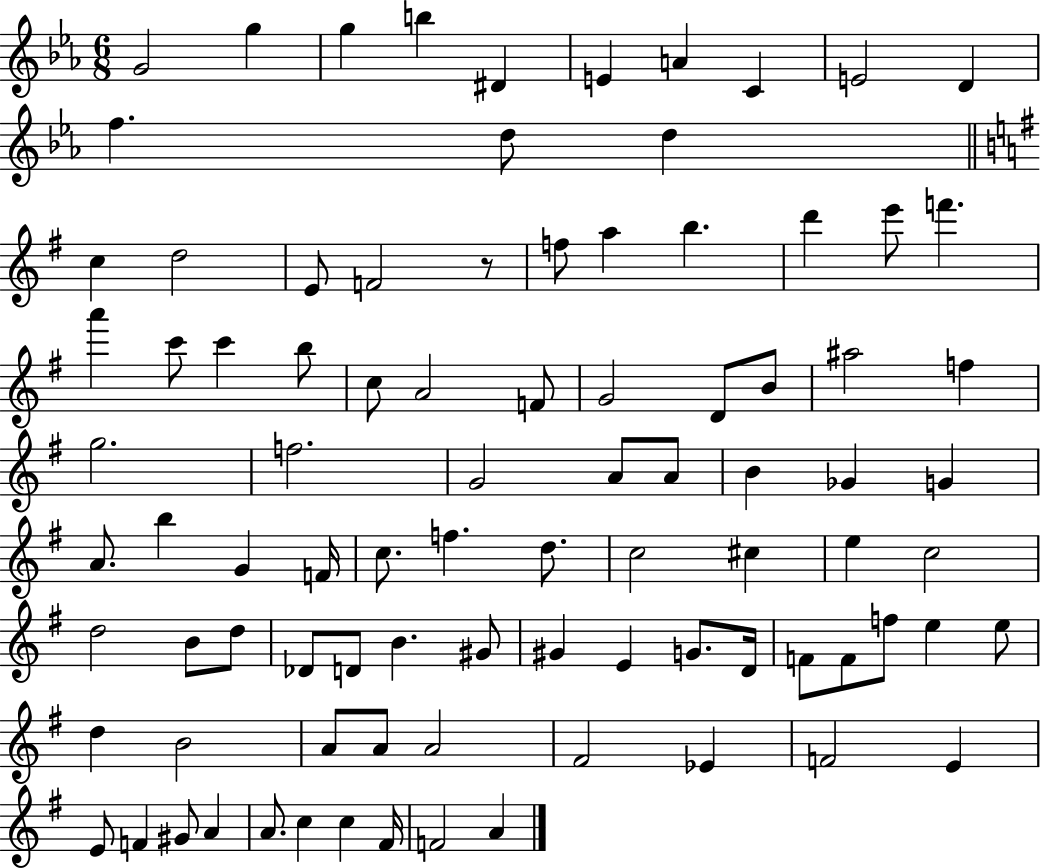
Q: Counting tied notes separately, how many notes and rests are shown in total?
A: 90